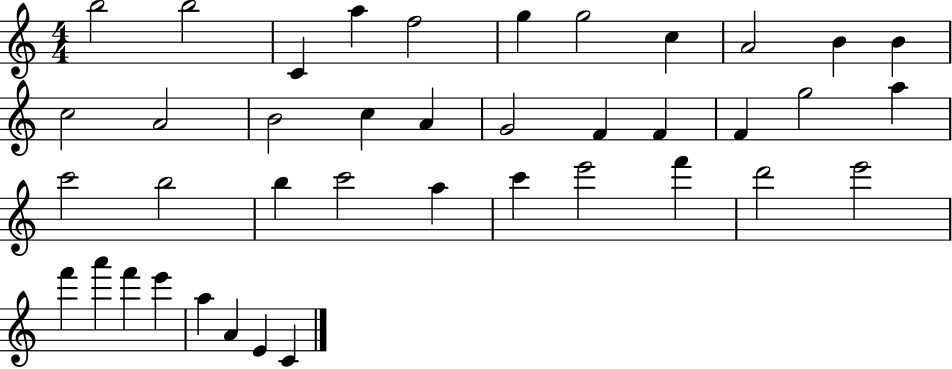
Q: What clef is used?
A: treble